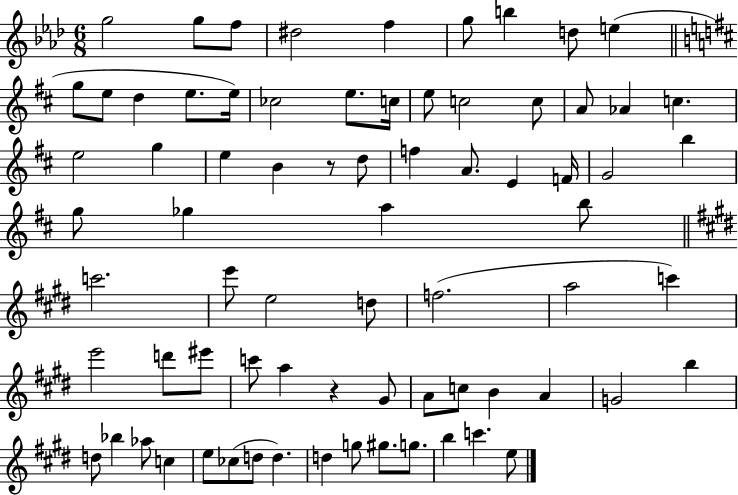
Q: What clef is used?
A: treble